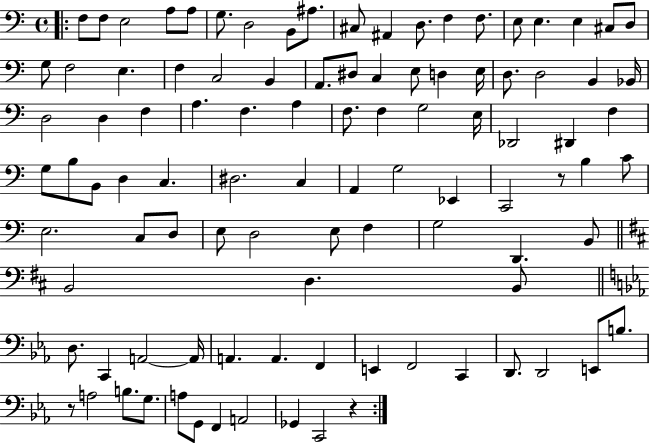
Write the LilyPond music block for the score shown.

{
  \clef bass
  \time 4/4
  \defaultTimeSignature
  \key c \major
  \repeat volta 2 { \bar ".|:" f8 f8 e2 a8 a8 | g8. d2 b,8 ais8. | cis8 ais,4 d8. f4 f8. | e8 e4. e4 cis8 d8 | \break g8 f2 e4. | f4 c2 b,4 | a,8. dis8 c4 e8 d4 e16 | d8. d2 b,4 bes,16 | \break d2 d4 f4 | a4. f4. a4 | f8. f4 g2 e16 | des,2 dis,4 f4 | \break g8 b8 b,8 d4 c4. | dis2. c4 | a,4 g2 ees,4 | c,2 r8 b4 c'8 | \break e2. c8 d8 | e8 d2 e8 f4 | g2 d,4. b,8 | \bar "||" \break \key d \major b,2 d4. b,8 | \bar "||" \break \key c \minor d8. c,4 a,2~ a,16 | a,4. a,4. f,4 | e,4 f,2 c,4 | d,8. d,2 e,8 b8. | \break r8 a2 b8. g8. | a8 g,8 f,4 a,2 | ges,4 c,2 r4 | }
}